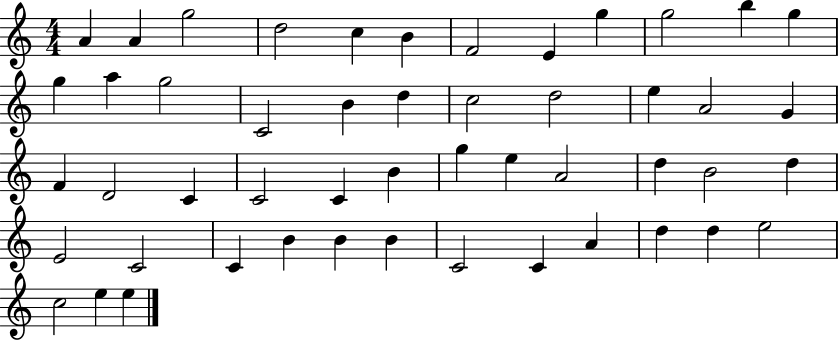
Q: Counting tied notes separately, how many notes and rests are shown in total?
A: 50